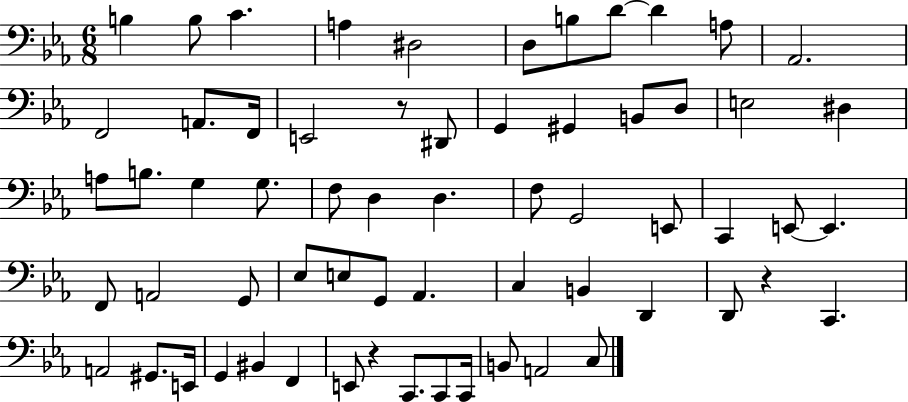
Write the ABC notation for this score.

X:1
T:
M:6/8
L:1/8
K:Eb clef=bass
=B,2 =B, C3 | =A,2 ^D,4 | D, =B, D- D2 =A, | A,,6 |
F,,4 =A,,3/2 F,,/2 | =E,,4 z ^D,, | G,,2 ^G,,2 =B,, D, | =E,4 ^D,2 |
=A, =B,3/2 G,2 G,3/2 | F, D,2 D,3 | F, G,,4 =E,, | C,,2 =E,,- =E,,3 |
F,, =A,,4 G,, | E, =E, G,, A,,3 | C,2 =B,,2 D,,2 | D,, z2 C,,3 |
=A,,4 ^G,,3/2 =E,,/2 | G,,2 ^B,,2 F,,2 | =E,, z2 C,,3/2 C,, C,,/2 | =B,, =A,,4 C, |]